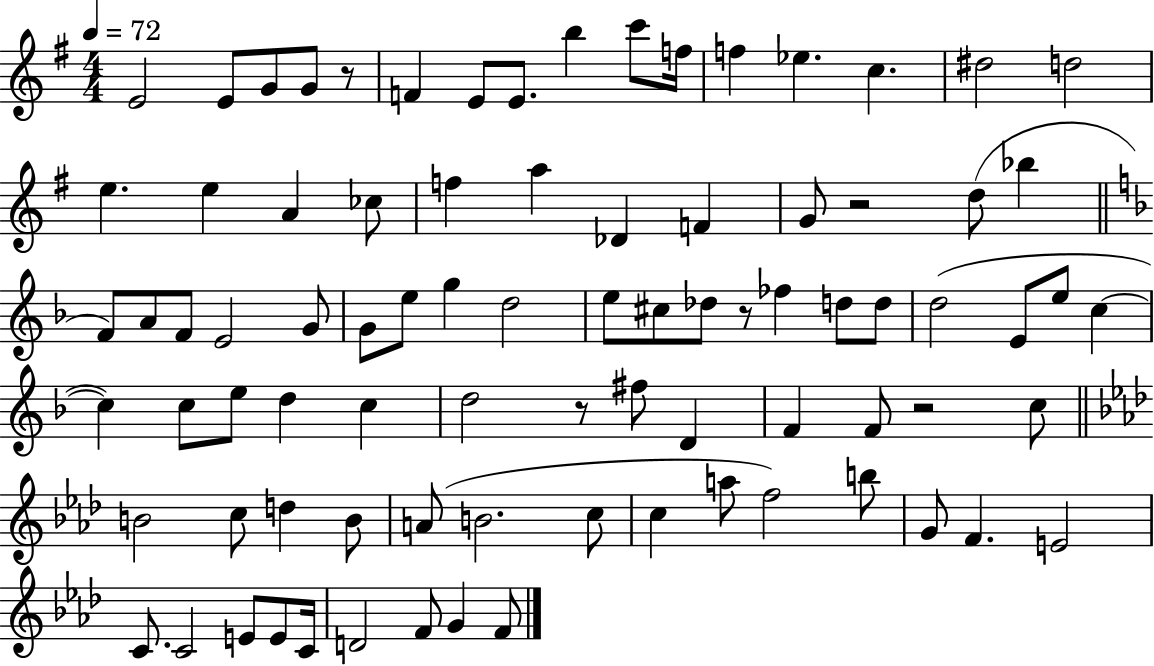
{
  \clef treble
  \numericTimeSignature
  \time 4/4
  \key g \major
  \tempo 4 = 72
  e'2 e'8 g'8 g'8 r8 | f'4 e'8 e'8. b''4 c'''8 f''16 | f''4 ees''4. c''4. | dis''2 d''2 | \break e''4. e''4 a'4 ces''8 | f''4 a''4 des'4 f'4 | g'8 r2 d''8( bes''4 | \bar "||" \break \key f \major f'8) a'8 f'8 e'2 g'8 | g'8 e''8 g''4 d''2 | e''8 cis''8 des''8 r8 fes''4 d''8 d''8 | d''2( e'8 e''8 c''4~ | \break c''4) c''8 e''8 d''4 c''4 | d''2 r8 fis''8 d'4 | f'4 f'8 r2 c''8 | \bar "||" \break \key f \minor b'2 c''8 d''4 b'8 | a'8( b'2. c''8 | c''4 a''8 f''2) b''8 | g'8 f'4. e'2 | \break c'8. c'2 e'8 e'8 c'16 | d'2 f'8 g'4 f'8 | \bar "|."
}